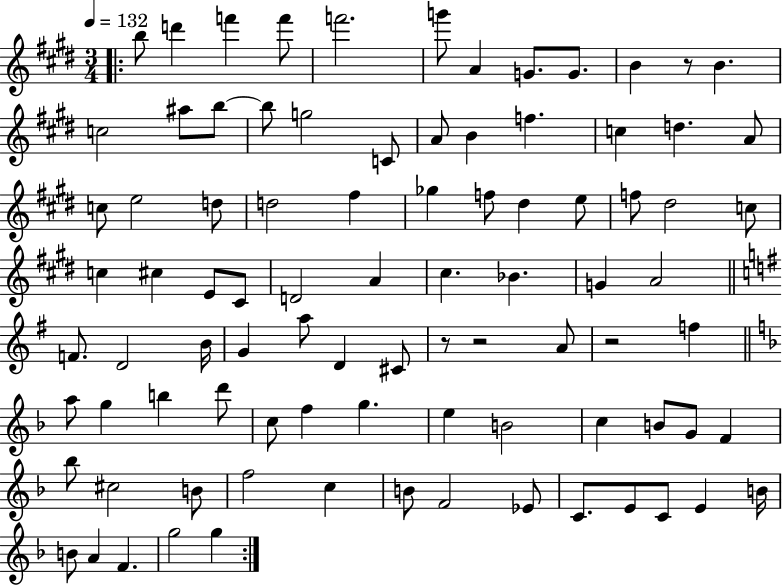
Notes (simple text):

B5/e D6/q F6/q F6/e F6/h. G6/e A4/q G4/e. G4/e. B4/q R/e B4/q. C5/h A#5/e B5/e B5/e G5/h C4/e A4/e B4/q F5/q. C5/q D5/q. A4/e C5/e E5/h D5/e D5/h F#5/q Gb5/q F5/e D#5/q E5/e F5/e D#5/h C5/e C5/q C#5/q E4/e C#4/e D4/h A4/q C#5/q. Bb4/q. G4/q A4/h F4/e. D4/h B4/s G4/q A5/e D4/q C#4/e R/e R/h A4/e R/h F5/q A5/e G5/q B5/q D6/e C5/e F5/q G5/q. E5/q B4/h C5/q B4/e G4/e F4/q Bb5/e C#5/h B4/e F5/h C5/q B4/e F4/h Eb4/e C4/e. E4/e C4/e E4/q B4/s B4/e A4/q F4/q. G5/h G5/q